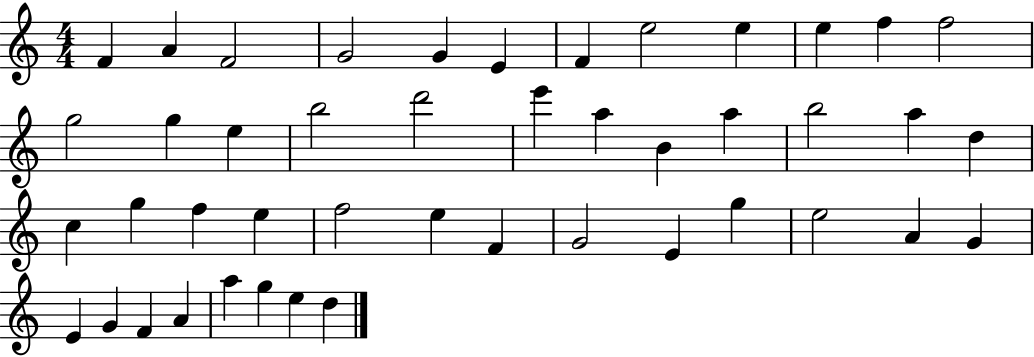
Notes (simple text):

F4/q A4/q F4/h G4/h G4/q E4/q F4/q E5/h E5/q E5/q F5/q F5/h G5/h G5/q E5/q B5/h D6/h E6/q A5/q B4/q A5/q B5/h A5/q D5/q C5/q G5/q F5/q E5/q F5/h E5/q F4/q G4/h E4/q G5/q E5/h A4/q G4/q E4/q G4/q F4/q A4/q A5/q G5/q E5/q D5/q